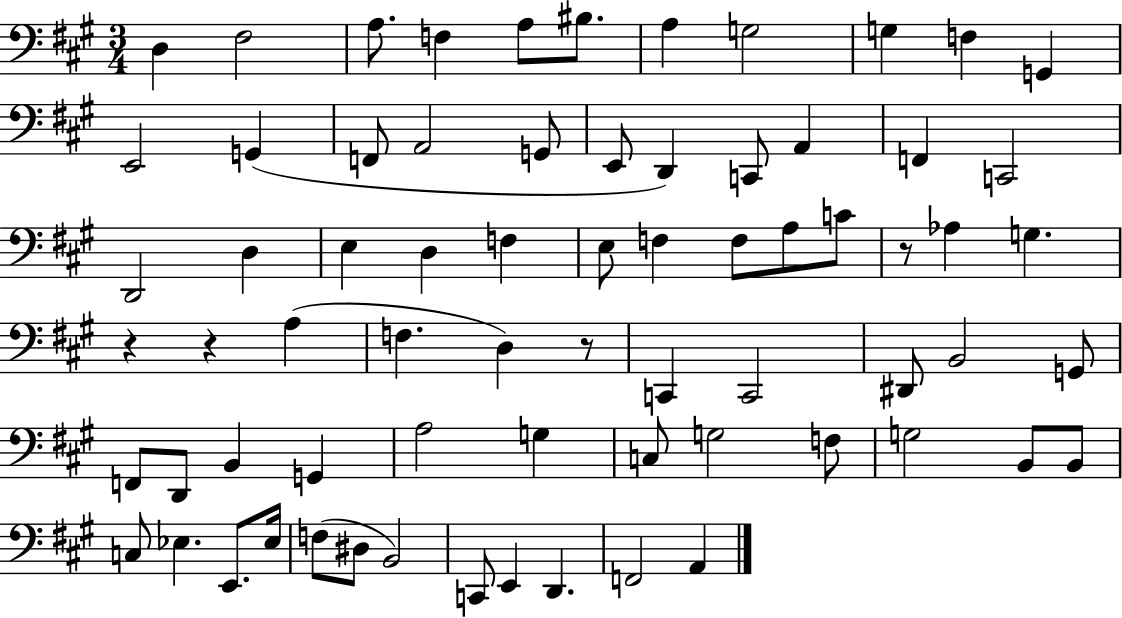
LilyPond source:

{
  \clef bass
  \numericTimeSignature
  \time 3/4
  \key a \major
  d4 fis2 | a8. f4 a8 bis8. | a4 g2 | g4 f4 g,4 | \break e,2 g,4( | f,8 a,2 g,8 | e,8 d,4) c,8 a,4 | f,4 c,2 | \break d,2 d4 | e4 d4 f4 | e8 f4 f8 a8 c'8 | r8 aes4 g4. | \break r4 r4 a4( | f4. d4) r8 | c,4 c,2 | dis,8 b,2 g,8 | \break f,8 d,8 b,4 g,4 | a2 g4 | c8 g2 f8 | g2 b,8 b,8 | \break c8 ees4. e,8. ees16 | f8( dis8 b,2) | c,8 e,4 d,4. | f,2 a,4 | \break \bar "|."
}